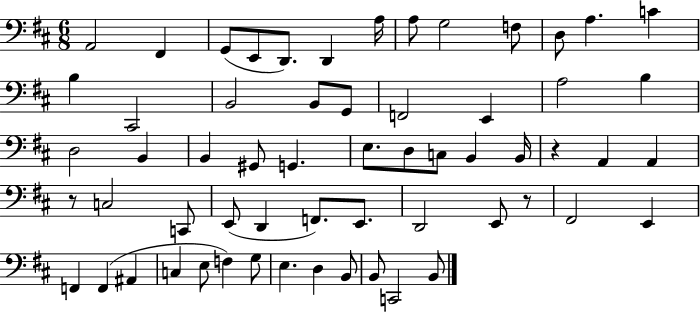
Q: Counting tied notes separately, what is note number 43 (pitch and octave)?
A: F#2